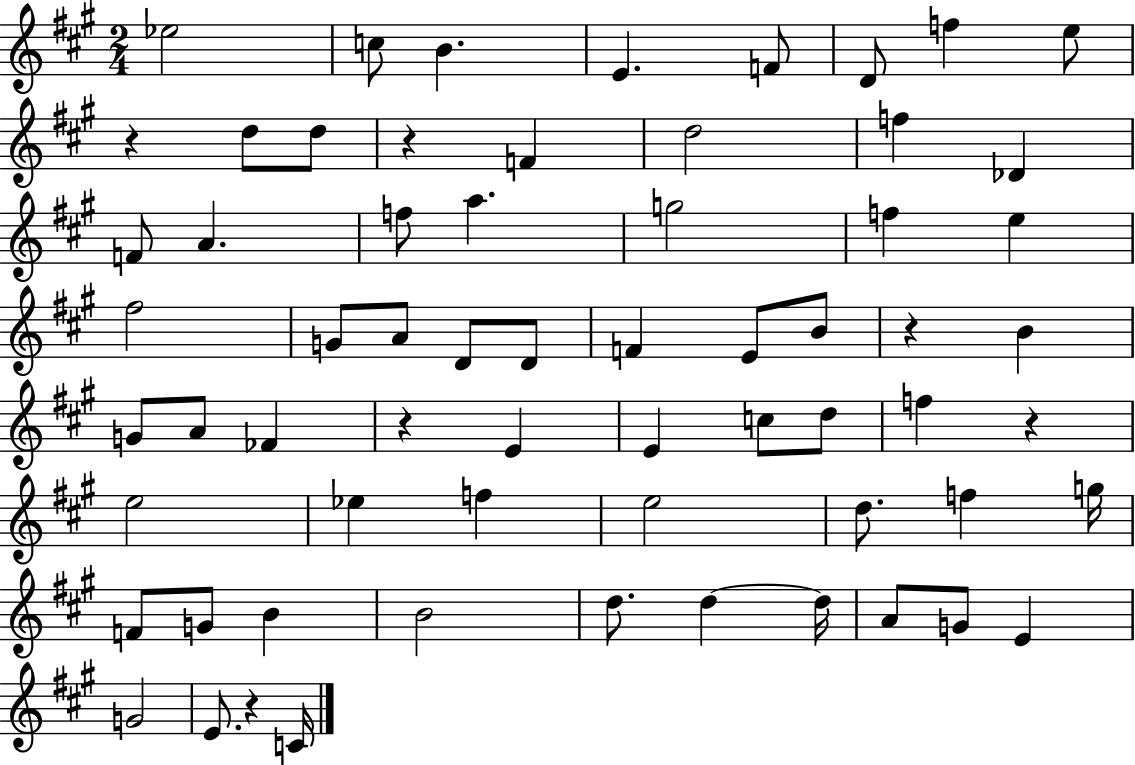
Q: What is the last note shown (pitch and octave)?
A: C4